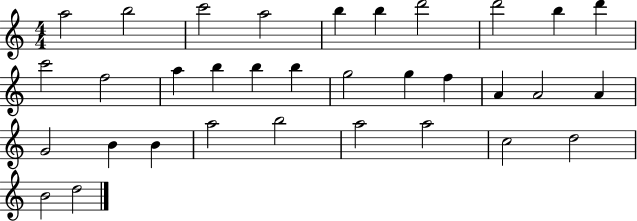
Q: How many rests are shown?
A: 0